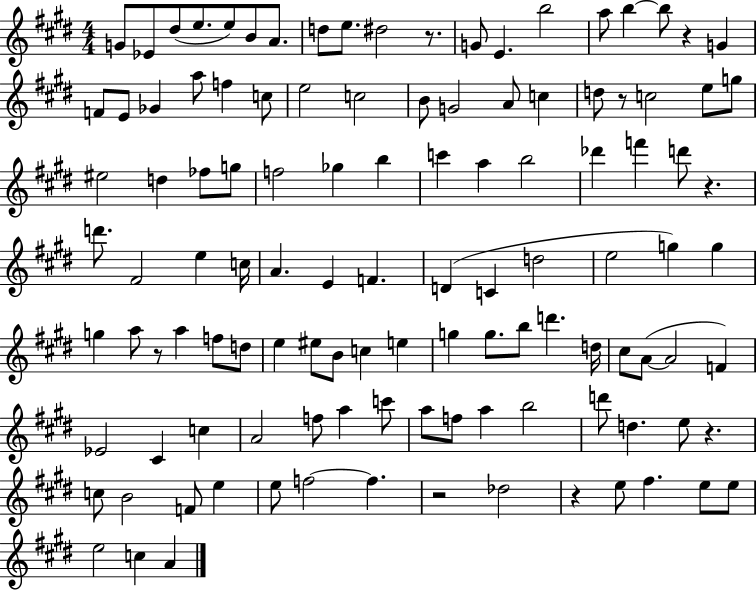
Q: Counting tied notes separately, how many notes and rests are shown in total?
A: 115